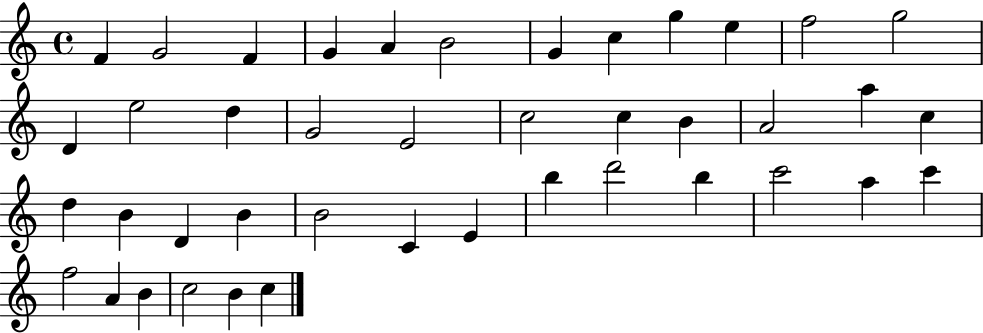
X:1
T:
M:C
L:1/8
K:C
F2 G4 F2 | G2 A2 B4 | G2 c2 g2 e2 | f4 g4 |
D2 e4 d2 | G4 E4 | c4 c2 B2 | A4 a2 c2 |
d2 B2 D2 B2 | B4 C2 E2 | b2 d'4 b2 | c'4 a2 c'2 |
f4 A2 B2 | c4 B2 c2 |]